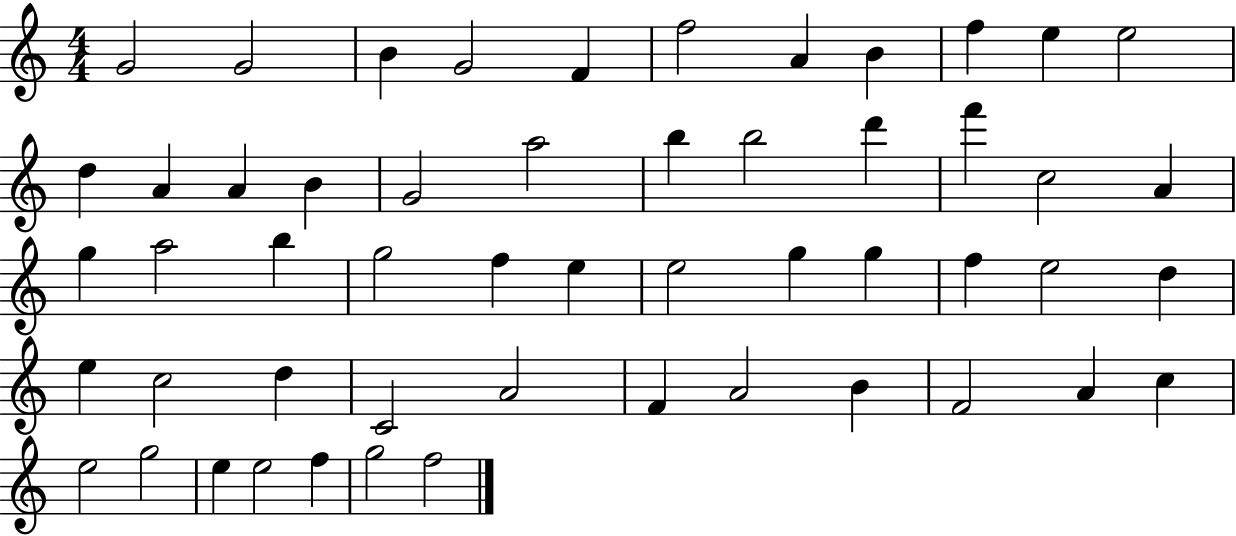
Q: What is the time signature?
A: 4/4